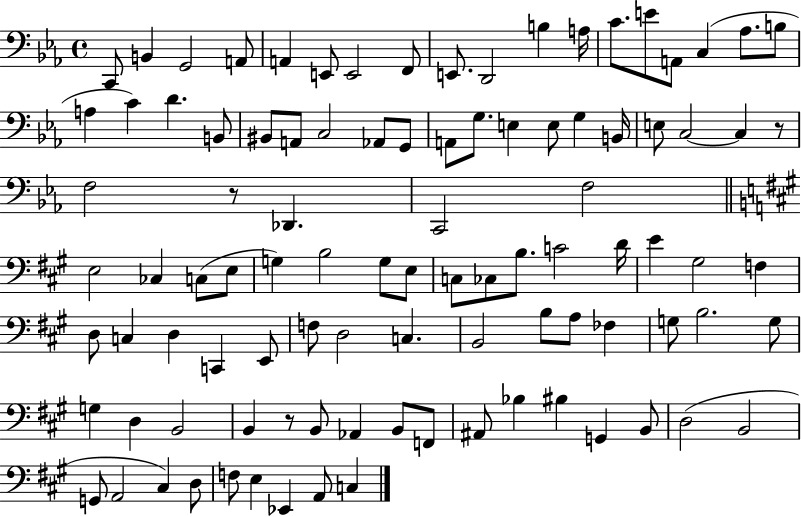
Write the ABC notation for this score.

X:1
T:
M:C
L:1/8
K:Eb clef=bass
C,, =B,,2 G,,4 =A,, | =A,,2 =E,, =E,,4 F,, | =E,,3/2 D,,4 =B,2 =A,/2 | C3/2 =E =A,, (C,2 _A,3/2 =B, |
=A,2 C2) D3 =B,, | ^B,, =A,, C,4 _A,, G,, | =A,, G,3/2 =E,2 =E, G,2 =B,,/2 | =E, C,4- C,2 z |
F,4 z _D,,3 | C,,4 F,4 ||
K:A clef=bass
E,4 _C,2 (=C, E, | =G,2) B,4 =G, E, | =C, _C, B,3/2 =C4 D/2 | E2 G,4 =F,2 |
D, =C,2 D,2 =C,,2 E,, | =F, D,4 =C,3 | B,,4 B, A, _F,2 | =G, B,6 =G, |
=G,2 D,2 B,,4 | B,,2 z B,, _A,,2 B,, =F,, | ^A,, _B,2 ^B,2 =G,,2 =B,, | (D,4 B,,4 |
=G,, A,,4 C,2) D, | =F, E,2 _E,,2 A,, =C,2 |]